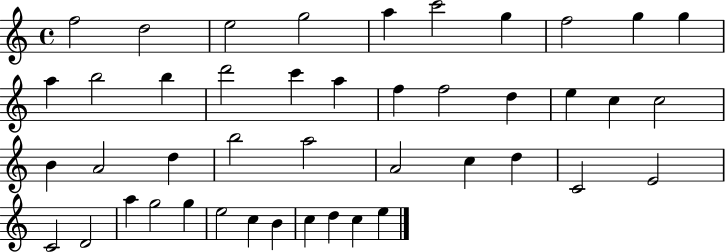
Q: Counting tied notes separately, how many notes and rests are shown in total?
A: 44